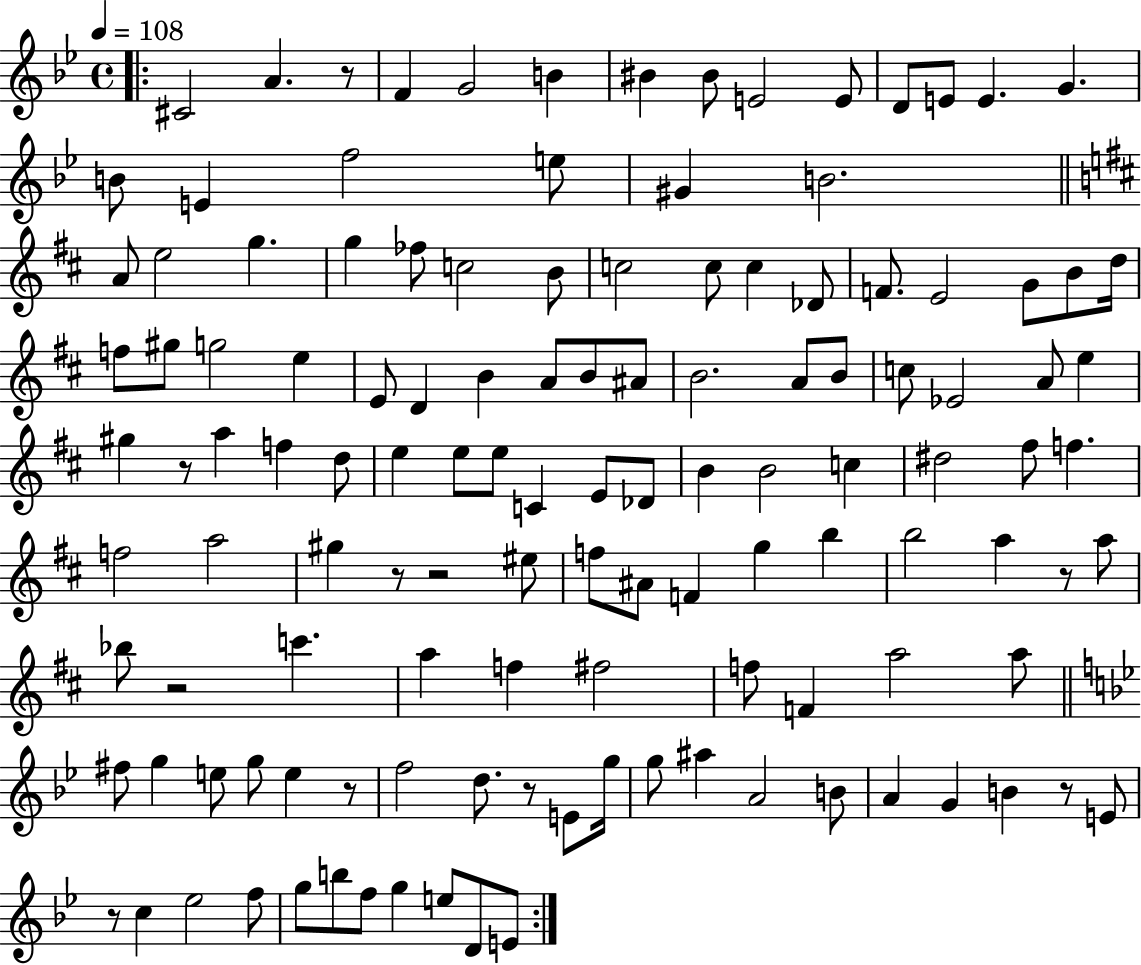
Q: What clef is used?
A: treble